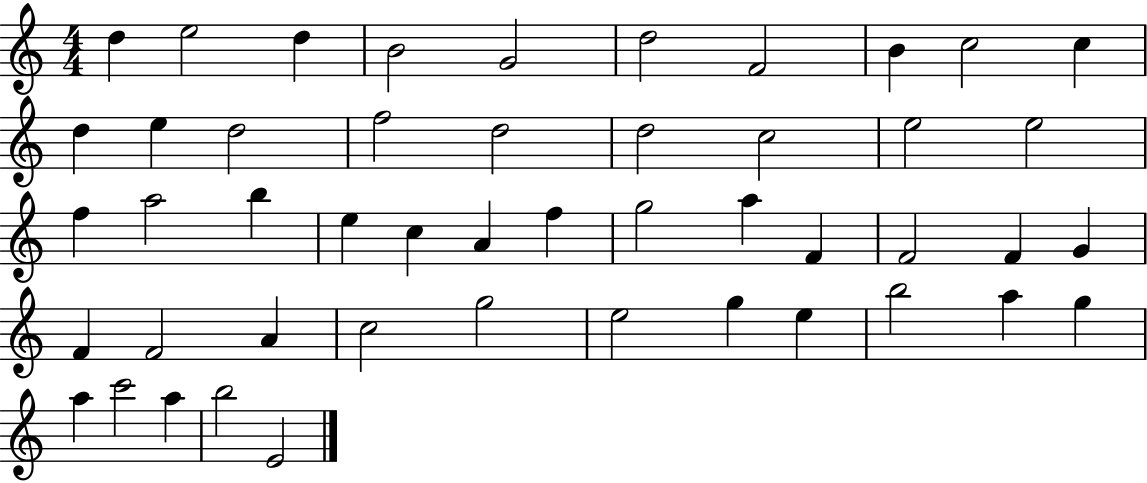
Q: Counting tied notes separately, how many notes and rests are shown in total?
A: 48